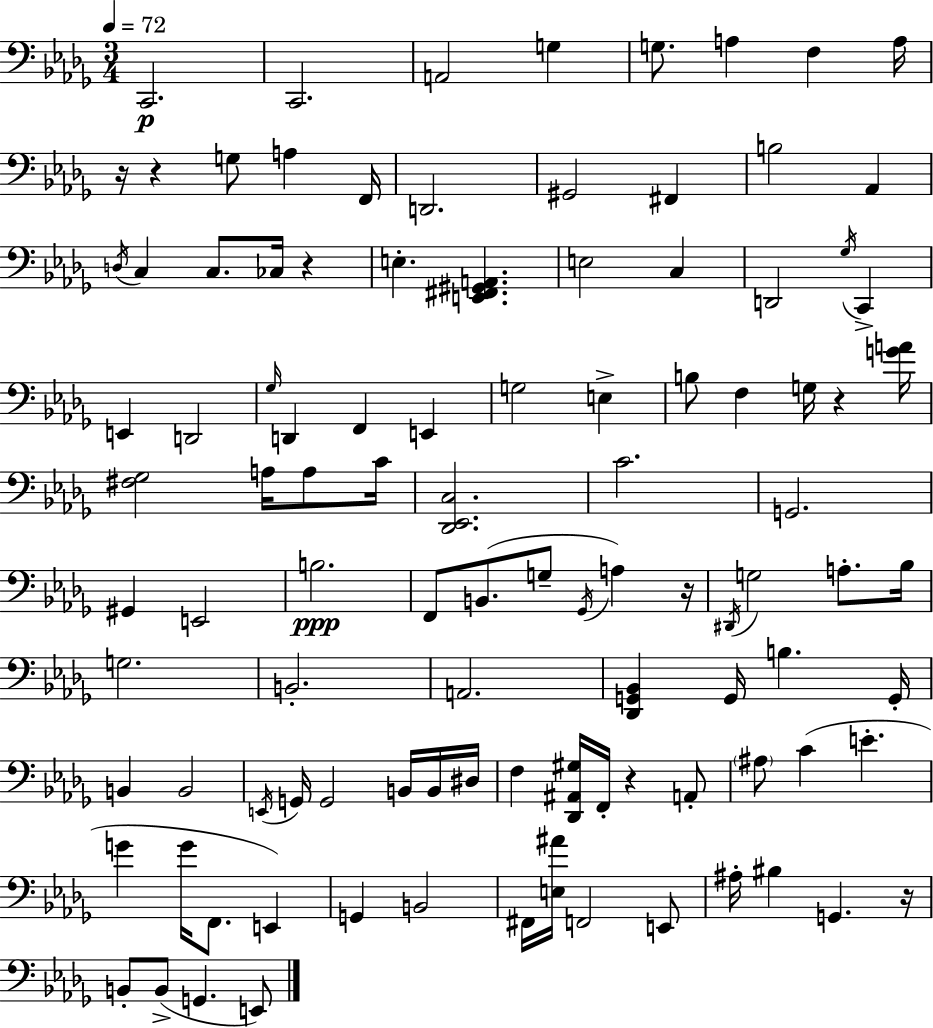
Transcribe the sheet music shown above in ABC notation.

X:1
T:
M:3/4
L:1/8
Q:1/4=72
K:Bbm clef=bass
!p!C,,6 | C,,6 | =A,,4 =G,2 | =G,3/2 =A,2 F,2 =A,/2 |
z/2 z2 =G, =A,2 F,,/2 | =D,,6 | ^G,,4 ^F,,2 | =B,4 A,,2 |
{/=D,/2} C,2 C,3/2 _C,/2 z2 | .=E,3 [=E,,^F,,^G,,=A,,]3 | =E,4 C,2 | =D,,4 {/G,/2} !accent!C,,2 |
=E,,2 =D,,4 | {G,/2} =D,,2 F,,2 =E,,2 | =G,4 !accent!=E,2 | =B, F,2 =G,/2 z2 [=G=A]/2 |
[^F,G,]4 =A,/2 =A, C/2 | [D,,E,,C,]6 | C6 | =G,,6 |
^G,,2 =E,,4 | !ppp!=B,6 | F,, (=B,,3/2 !tenuto!=G, {/_G,,/2} =A,2) z/2 | {/^D,,/2} =G,4 .=A,3/2 B,/2 |
=G,6 | .=B,,6 | =A,,6 | [D,,=G,,B,,]2 =G,,/2 =B,3 .=G,,/2 |
=B,,2 =B,,4 | {/=E,,/2} =G,,/2 =G,,4 =B,,/2 =B,,/2 ^D,/2 | F,2 [D,,^A,,^G,]/2 .F,,/2 z2 .=A,, | ^A, (C2 .=E3 |
=G2 =G/2 F,,3/2 =E,,2) | =G,,2 =B,,4 | ^F,,/2 [=E,^A]/2 =F,,4 =E,, | .^A,/2 ^B,2 =G,,3 z/2 |
.=B,, (!accent!=B,, =G,,3 =E,,) |]